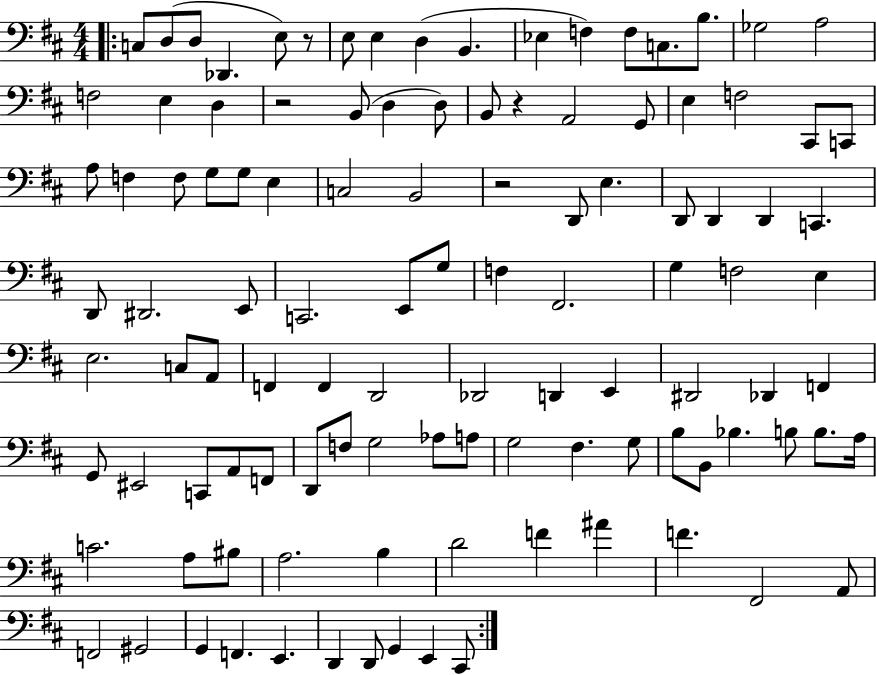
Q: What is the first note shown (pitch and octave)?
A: C3